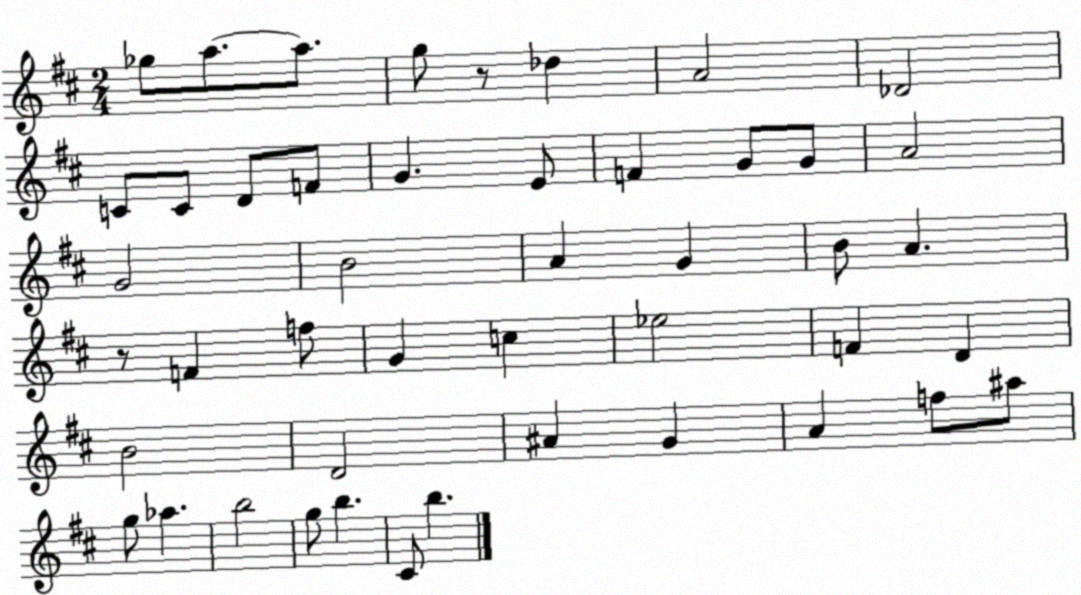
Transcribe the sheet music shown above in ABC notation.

X:1
T:
M:2/4
L:1/8
K:D
_g a3/2- a3/2 | g z _d2 | A4 | _D4 |
=C =C D =F | G3 E | =F2 G G | A4 |
G4 | B4 | A2 G2 | B A3 |
z =F2 =f | G2 =c2 | _e4 | =F2 D2 |
B4 | D4 | ^A2 G2 | A2 =f ^a |
g _a3 | b4 | g b3 | C b3 |]